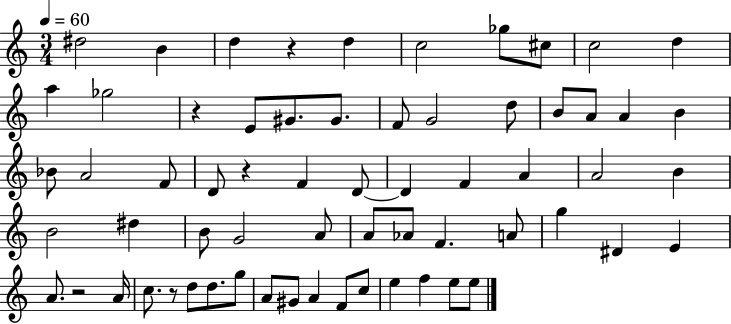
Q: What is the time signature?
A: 3/4